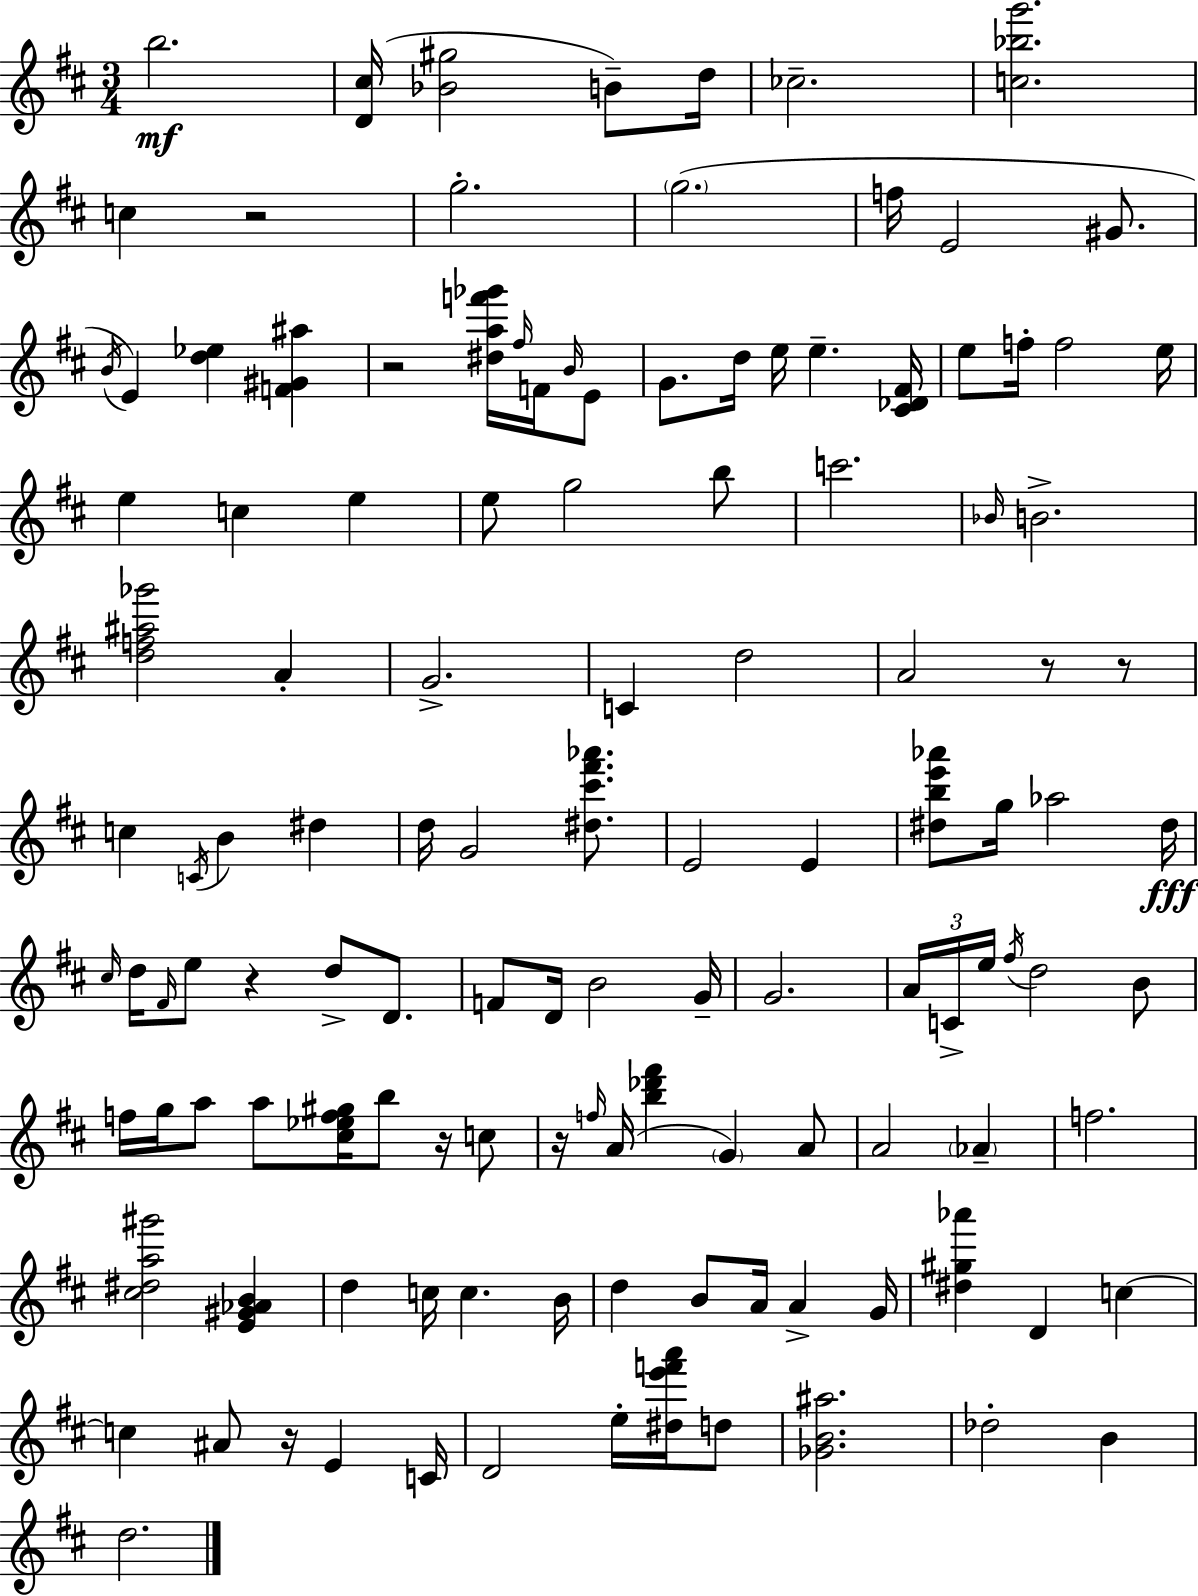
B5/h. [D4,C#5]/s [Bb4,G#5]/h B4/e D5/s Cb5/h. [C5,Bb5,G6]/h. C5/q R/h G5/h. G5/h. F5/s E4/h G#4/e. {B4/s} E4/q [D5,Eb5]/q [F4,G#4,A#5]/q R/h [D#5,A5,F6,Gb6]/s {F#5/s} F4/s {B4/s} E4/e G4/e. D5/s E5/s E5/q. [C#4,Db4,F#4]/s E5/e F5/s F5/h E5/s E5/q C5/q E5/q E5/e G5/h B5/e C6/h. {Bb4/s} B4/h. [D5,F5,A#5,Gb6]/h A4/q G4/h. C4/q D5/h A4/h R/e R/e C5/q {C4/s} B4/q D#5/q D5/s G4/h [D#5,C#6,F#6,Ab6]/e. E4/h E4/q [D#5,B5,E6,Ab6]/e G5/s Ab5/h D#5/s {C#5/s} D5/s {F#4/s} E5/e R/q D5/e D4/e. F4/e D4/s B4/h G4/s G4/h. 3(A4/s C4/s E5/s) {F#5/s} D5/h B4/e F5/s G5/s A5/e A5/e [C#5,Eb5,F5,G#5]/s B5/e R/s C5/e R/s {F5/s} A4/s [B5,Db6,F#6]/q G4/q A4/e A4/h Ab4/q F5/h. [C#5,D#5,A5,G#6]/h [E4,G#4,Ab4,B4]/q D5/q C5/s C5/q. B4/s D5/q B4/e A4/s A4/q G4/s [D#5,G#5,Ab6]/q D4/q C5/q C5/q A#4/e R/s E4/q C4/s D4/h E5/s [D#5,E6,F6,A6]/s D5/e [Gb4,B4,A#5]/h. Db5/h B4/q D5/h.